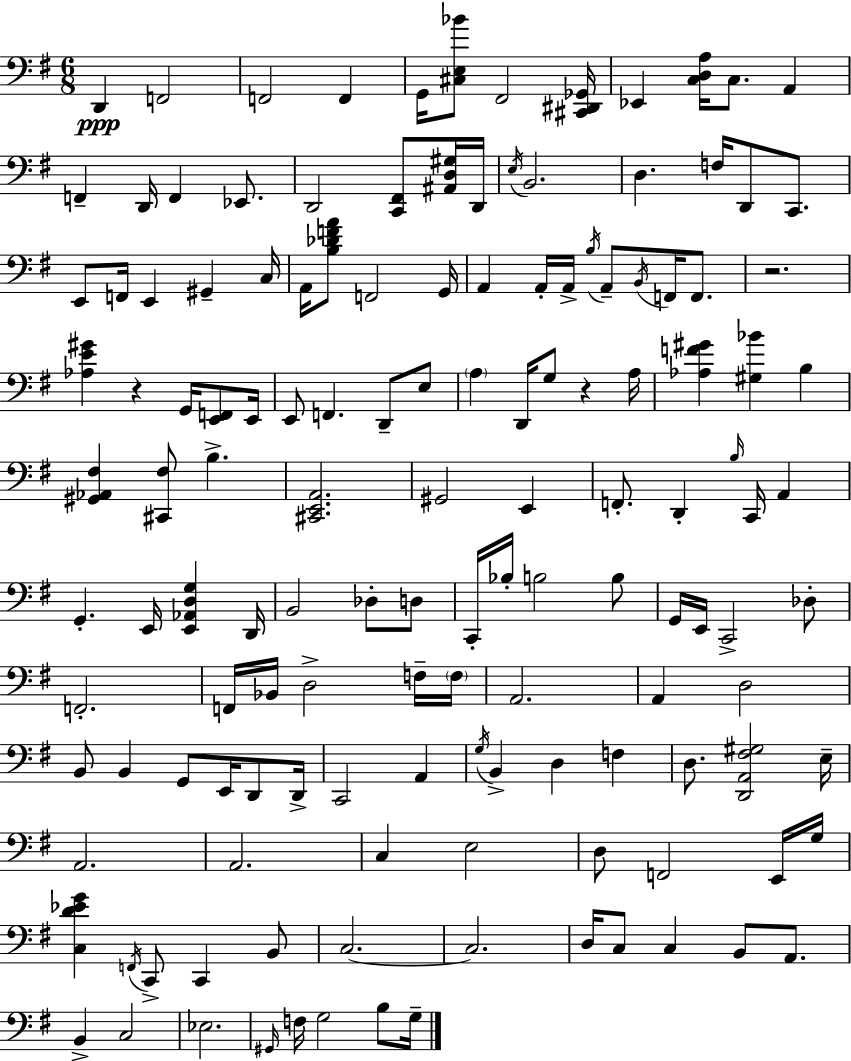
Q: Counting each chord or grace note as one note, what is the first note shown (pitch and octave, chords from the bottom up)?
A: D2